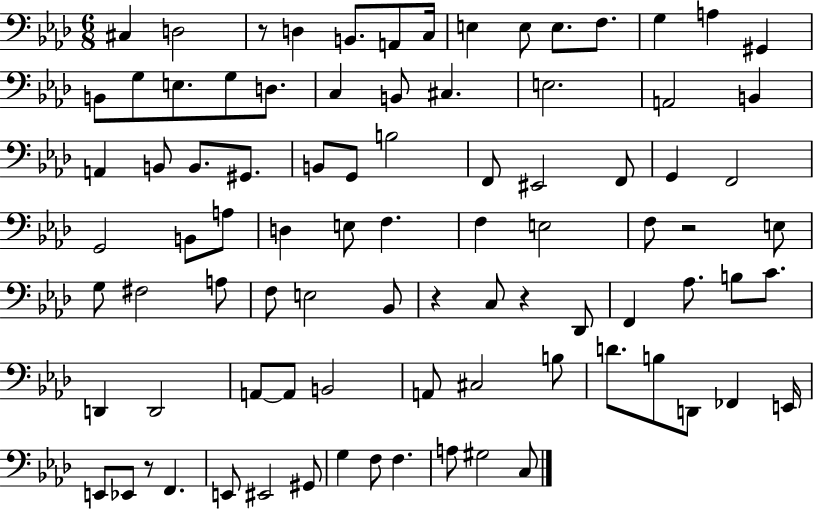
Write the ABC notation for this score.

X:1
T:
M:6/8
L:1/8
K:Ab clef=bass
^C,2 =D,4 | z =D,2 =B,,3/2 =A,, C,/2 | =E,2 =E, =E,3/2 F,3/2 | G,2 =A,2 ^G,,2 |
=B,, G, =E,3/2 G, =D,3/2 | C,2 =B,, ^C,3 | =E,6 | =A,,4 =B,,2 |
=A,,2 =B,, =B,,3/2 ^G,,3/2 | =B,, G,, =B,4 | F,, ^E,,4 F,, | G,,2 F,,4 |
G,,4 =B,, =A, | =D,2 =E, F,3 | F,2 =E,4 | F, z4 =E, |
G, ^F,4 =A, | F, =E,4 B,, | z2 C, z2 D,, | F,,2 A,3/2 =B, C3/2 |
=D,,2 =D,,4 | =A,,- =A,, =B,,4 | =A,, ^C,4 =B, | =D3/2 =B, =D,, _F,,2 =E,,/2 |
=E,, _E,, z F,,3 | =E,, ^E,,4 ^G,, | G,2 F, F,3 | =A, ^G,4 C, |]